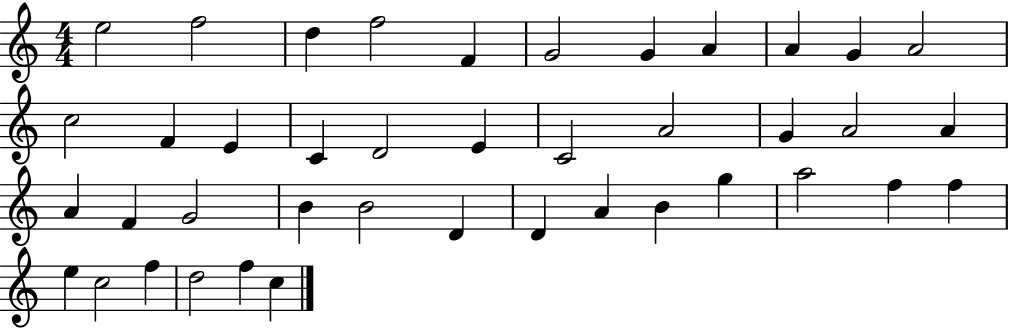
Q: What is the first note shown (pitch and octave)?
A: E5